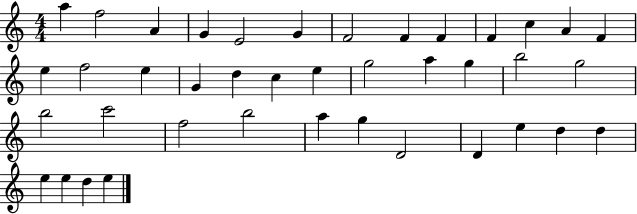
X:1
T:
M:4/4
L:1/8
K:C
a2 f4 A2 | G2 E4 G2 | F4 F2 F2 | F2 c2 A2 F2 |
e2 f4 e2 | G2 d2 c2 e2 | g4 a2 g2 | b4 g4 |
b4 c'4 | f4 b4 | a2 g2 D4 | D2 e2 d2 d2 |
e2 e2 d2 e2 |]